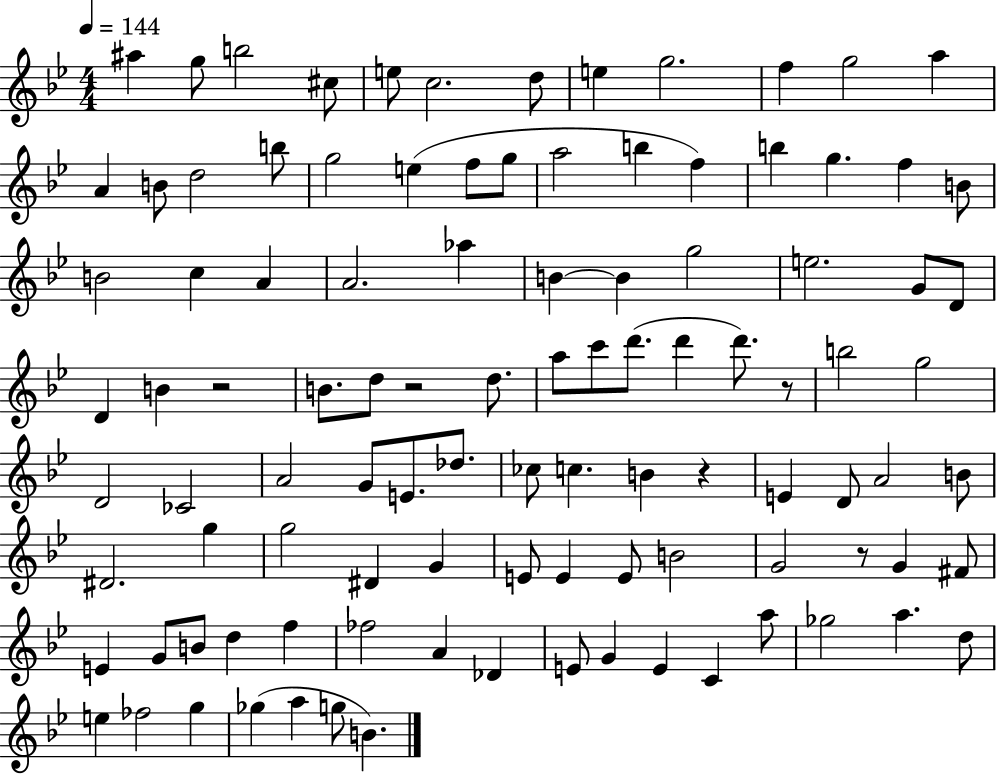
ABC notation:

X:1
T:
M:4/4
L:1/8
Q:1/4=144
K:Bb
^a2 g =b4 ^c | =e c6 d | =e2 g6 | f2 g4 a2 |
A2 =B d4 =b | g4 (=e2 f g | a4 =b2 f2) | =b2 g3 f2 =B |
=B4 c2 A2 | A6 _a2 | =B2- =B2 g4 | =e6 G D |
D2 =B2 z4 | =B3/2 d z4 d3/2 | a c' (d'3/2 d'2 d'3/2) z | =b4 g4 |
D4 _C4 | A4 G =E3/2 _d3/2 | _c =c3 =B2 z2 | =E2 D A4 =B |
^D6 g2 | g4 ^D2 G2 | =E =E2 =E =B4 | G4 z G2 ^F |
=E2 G =B d2 f2 | _f4 A2 _D2 | =E G2 =E2 C2 a | _g4 a3 d |
=e2 _f4 g2 | (_g2 a2 =g =B3) |]